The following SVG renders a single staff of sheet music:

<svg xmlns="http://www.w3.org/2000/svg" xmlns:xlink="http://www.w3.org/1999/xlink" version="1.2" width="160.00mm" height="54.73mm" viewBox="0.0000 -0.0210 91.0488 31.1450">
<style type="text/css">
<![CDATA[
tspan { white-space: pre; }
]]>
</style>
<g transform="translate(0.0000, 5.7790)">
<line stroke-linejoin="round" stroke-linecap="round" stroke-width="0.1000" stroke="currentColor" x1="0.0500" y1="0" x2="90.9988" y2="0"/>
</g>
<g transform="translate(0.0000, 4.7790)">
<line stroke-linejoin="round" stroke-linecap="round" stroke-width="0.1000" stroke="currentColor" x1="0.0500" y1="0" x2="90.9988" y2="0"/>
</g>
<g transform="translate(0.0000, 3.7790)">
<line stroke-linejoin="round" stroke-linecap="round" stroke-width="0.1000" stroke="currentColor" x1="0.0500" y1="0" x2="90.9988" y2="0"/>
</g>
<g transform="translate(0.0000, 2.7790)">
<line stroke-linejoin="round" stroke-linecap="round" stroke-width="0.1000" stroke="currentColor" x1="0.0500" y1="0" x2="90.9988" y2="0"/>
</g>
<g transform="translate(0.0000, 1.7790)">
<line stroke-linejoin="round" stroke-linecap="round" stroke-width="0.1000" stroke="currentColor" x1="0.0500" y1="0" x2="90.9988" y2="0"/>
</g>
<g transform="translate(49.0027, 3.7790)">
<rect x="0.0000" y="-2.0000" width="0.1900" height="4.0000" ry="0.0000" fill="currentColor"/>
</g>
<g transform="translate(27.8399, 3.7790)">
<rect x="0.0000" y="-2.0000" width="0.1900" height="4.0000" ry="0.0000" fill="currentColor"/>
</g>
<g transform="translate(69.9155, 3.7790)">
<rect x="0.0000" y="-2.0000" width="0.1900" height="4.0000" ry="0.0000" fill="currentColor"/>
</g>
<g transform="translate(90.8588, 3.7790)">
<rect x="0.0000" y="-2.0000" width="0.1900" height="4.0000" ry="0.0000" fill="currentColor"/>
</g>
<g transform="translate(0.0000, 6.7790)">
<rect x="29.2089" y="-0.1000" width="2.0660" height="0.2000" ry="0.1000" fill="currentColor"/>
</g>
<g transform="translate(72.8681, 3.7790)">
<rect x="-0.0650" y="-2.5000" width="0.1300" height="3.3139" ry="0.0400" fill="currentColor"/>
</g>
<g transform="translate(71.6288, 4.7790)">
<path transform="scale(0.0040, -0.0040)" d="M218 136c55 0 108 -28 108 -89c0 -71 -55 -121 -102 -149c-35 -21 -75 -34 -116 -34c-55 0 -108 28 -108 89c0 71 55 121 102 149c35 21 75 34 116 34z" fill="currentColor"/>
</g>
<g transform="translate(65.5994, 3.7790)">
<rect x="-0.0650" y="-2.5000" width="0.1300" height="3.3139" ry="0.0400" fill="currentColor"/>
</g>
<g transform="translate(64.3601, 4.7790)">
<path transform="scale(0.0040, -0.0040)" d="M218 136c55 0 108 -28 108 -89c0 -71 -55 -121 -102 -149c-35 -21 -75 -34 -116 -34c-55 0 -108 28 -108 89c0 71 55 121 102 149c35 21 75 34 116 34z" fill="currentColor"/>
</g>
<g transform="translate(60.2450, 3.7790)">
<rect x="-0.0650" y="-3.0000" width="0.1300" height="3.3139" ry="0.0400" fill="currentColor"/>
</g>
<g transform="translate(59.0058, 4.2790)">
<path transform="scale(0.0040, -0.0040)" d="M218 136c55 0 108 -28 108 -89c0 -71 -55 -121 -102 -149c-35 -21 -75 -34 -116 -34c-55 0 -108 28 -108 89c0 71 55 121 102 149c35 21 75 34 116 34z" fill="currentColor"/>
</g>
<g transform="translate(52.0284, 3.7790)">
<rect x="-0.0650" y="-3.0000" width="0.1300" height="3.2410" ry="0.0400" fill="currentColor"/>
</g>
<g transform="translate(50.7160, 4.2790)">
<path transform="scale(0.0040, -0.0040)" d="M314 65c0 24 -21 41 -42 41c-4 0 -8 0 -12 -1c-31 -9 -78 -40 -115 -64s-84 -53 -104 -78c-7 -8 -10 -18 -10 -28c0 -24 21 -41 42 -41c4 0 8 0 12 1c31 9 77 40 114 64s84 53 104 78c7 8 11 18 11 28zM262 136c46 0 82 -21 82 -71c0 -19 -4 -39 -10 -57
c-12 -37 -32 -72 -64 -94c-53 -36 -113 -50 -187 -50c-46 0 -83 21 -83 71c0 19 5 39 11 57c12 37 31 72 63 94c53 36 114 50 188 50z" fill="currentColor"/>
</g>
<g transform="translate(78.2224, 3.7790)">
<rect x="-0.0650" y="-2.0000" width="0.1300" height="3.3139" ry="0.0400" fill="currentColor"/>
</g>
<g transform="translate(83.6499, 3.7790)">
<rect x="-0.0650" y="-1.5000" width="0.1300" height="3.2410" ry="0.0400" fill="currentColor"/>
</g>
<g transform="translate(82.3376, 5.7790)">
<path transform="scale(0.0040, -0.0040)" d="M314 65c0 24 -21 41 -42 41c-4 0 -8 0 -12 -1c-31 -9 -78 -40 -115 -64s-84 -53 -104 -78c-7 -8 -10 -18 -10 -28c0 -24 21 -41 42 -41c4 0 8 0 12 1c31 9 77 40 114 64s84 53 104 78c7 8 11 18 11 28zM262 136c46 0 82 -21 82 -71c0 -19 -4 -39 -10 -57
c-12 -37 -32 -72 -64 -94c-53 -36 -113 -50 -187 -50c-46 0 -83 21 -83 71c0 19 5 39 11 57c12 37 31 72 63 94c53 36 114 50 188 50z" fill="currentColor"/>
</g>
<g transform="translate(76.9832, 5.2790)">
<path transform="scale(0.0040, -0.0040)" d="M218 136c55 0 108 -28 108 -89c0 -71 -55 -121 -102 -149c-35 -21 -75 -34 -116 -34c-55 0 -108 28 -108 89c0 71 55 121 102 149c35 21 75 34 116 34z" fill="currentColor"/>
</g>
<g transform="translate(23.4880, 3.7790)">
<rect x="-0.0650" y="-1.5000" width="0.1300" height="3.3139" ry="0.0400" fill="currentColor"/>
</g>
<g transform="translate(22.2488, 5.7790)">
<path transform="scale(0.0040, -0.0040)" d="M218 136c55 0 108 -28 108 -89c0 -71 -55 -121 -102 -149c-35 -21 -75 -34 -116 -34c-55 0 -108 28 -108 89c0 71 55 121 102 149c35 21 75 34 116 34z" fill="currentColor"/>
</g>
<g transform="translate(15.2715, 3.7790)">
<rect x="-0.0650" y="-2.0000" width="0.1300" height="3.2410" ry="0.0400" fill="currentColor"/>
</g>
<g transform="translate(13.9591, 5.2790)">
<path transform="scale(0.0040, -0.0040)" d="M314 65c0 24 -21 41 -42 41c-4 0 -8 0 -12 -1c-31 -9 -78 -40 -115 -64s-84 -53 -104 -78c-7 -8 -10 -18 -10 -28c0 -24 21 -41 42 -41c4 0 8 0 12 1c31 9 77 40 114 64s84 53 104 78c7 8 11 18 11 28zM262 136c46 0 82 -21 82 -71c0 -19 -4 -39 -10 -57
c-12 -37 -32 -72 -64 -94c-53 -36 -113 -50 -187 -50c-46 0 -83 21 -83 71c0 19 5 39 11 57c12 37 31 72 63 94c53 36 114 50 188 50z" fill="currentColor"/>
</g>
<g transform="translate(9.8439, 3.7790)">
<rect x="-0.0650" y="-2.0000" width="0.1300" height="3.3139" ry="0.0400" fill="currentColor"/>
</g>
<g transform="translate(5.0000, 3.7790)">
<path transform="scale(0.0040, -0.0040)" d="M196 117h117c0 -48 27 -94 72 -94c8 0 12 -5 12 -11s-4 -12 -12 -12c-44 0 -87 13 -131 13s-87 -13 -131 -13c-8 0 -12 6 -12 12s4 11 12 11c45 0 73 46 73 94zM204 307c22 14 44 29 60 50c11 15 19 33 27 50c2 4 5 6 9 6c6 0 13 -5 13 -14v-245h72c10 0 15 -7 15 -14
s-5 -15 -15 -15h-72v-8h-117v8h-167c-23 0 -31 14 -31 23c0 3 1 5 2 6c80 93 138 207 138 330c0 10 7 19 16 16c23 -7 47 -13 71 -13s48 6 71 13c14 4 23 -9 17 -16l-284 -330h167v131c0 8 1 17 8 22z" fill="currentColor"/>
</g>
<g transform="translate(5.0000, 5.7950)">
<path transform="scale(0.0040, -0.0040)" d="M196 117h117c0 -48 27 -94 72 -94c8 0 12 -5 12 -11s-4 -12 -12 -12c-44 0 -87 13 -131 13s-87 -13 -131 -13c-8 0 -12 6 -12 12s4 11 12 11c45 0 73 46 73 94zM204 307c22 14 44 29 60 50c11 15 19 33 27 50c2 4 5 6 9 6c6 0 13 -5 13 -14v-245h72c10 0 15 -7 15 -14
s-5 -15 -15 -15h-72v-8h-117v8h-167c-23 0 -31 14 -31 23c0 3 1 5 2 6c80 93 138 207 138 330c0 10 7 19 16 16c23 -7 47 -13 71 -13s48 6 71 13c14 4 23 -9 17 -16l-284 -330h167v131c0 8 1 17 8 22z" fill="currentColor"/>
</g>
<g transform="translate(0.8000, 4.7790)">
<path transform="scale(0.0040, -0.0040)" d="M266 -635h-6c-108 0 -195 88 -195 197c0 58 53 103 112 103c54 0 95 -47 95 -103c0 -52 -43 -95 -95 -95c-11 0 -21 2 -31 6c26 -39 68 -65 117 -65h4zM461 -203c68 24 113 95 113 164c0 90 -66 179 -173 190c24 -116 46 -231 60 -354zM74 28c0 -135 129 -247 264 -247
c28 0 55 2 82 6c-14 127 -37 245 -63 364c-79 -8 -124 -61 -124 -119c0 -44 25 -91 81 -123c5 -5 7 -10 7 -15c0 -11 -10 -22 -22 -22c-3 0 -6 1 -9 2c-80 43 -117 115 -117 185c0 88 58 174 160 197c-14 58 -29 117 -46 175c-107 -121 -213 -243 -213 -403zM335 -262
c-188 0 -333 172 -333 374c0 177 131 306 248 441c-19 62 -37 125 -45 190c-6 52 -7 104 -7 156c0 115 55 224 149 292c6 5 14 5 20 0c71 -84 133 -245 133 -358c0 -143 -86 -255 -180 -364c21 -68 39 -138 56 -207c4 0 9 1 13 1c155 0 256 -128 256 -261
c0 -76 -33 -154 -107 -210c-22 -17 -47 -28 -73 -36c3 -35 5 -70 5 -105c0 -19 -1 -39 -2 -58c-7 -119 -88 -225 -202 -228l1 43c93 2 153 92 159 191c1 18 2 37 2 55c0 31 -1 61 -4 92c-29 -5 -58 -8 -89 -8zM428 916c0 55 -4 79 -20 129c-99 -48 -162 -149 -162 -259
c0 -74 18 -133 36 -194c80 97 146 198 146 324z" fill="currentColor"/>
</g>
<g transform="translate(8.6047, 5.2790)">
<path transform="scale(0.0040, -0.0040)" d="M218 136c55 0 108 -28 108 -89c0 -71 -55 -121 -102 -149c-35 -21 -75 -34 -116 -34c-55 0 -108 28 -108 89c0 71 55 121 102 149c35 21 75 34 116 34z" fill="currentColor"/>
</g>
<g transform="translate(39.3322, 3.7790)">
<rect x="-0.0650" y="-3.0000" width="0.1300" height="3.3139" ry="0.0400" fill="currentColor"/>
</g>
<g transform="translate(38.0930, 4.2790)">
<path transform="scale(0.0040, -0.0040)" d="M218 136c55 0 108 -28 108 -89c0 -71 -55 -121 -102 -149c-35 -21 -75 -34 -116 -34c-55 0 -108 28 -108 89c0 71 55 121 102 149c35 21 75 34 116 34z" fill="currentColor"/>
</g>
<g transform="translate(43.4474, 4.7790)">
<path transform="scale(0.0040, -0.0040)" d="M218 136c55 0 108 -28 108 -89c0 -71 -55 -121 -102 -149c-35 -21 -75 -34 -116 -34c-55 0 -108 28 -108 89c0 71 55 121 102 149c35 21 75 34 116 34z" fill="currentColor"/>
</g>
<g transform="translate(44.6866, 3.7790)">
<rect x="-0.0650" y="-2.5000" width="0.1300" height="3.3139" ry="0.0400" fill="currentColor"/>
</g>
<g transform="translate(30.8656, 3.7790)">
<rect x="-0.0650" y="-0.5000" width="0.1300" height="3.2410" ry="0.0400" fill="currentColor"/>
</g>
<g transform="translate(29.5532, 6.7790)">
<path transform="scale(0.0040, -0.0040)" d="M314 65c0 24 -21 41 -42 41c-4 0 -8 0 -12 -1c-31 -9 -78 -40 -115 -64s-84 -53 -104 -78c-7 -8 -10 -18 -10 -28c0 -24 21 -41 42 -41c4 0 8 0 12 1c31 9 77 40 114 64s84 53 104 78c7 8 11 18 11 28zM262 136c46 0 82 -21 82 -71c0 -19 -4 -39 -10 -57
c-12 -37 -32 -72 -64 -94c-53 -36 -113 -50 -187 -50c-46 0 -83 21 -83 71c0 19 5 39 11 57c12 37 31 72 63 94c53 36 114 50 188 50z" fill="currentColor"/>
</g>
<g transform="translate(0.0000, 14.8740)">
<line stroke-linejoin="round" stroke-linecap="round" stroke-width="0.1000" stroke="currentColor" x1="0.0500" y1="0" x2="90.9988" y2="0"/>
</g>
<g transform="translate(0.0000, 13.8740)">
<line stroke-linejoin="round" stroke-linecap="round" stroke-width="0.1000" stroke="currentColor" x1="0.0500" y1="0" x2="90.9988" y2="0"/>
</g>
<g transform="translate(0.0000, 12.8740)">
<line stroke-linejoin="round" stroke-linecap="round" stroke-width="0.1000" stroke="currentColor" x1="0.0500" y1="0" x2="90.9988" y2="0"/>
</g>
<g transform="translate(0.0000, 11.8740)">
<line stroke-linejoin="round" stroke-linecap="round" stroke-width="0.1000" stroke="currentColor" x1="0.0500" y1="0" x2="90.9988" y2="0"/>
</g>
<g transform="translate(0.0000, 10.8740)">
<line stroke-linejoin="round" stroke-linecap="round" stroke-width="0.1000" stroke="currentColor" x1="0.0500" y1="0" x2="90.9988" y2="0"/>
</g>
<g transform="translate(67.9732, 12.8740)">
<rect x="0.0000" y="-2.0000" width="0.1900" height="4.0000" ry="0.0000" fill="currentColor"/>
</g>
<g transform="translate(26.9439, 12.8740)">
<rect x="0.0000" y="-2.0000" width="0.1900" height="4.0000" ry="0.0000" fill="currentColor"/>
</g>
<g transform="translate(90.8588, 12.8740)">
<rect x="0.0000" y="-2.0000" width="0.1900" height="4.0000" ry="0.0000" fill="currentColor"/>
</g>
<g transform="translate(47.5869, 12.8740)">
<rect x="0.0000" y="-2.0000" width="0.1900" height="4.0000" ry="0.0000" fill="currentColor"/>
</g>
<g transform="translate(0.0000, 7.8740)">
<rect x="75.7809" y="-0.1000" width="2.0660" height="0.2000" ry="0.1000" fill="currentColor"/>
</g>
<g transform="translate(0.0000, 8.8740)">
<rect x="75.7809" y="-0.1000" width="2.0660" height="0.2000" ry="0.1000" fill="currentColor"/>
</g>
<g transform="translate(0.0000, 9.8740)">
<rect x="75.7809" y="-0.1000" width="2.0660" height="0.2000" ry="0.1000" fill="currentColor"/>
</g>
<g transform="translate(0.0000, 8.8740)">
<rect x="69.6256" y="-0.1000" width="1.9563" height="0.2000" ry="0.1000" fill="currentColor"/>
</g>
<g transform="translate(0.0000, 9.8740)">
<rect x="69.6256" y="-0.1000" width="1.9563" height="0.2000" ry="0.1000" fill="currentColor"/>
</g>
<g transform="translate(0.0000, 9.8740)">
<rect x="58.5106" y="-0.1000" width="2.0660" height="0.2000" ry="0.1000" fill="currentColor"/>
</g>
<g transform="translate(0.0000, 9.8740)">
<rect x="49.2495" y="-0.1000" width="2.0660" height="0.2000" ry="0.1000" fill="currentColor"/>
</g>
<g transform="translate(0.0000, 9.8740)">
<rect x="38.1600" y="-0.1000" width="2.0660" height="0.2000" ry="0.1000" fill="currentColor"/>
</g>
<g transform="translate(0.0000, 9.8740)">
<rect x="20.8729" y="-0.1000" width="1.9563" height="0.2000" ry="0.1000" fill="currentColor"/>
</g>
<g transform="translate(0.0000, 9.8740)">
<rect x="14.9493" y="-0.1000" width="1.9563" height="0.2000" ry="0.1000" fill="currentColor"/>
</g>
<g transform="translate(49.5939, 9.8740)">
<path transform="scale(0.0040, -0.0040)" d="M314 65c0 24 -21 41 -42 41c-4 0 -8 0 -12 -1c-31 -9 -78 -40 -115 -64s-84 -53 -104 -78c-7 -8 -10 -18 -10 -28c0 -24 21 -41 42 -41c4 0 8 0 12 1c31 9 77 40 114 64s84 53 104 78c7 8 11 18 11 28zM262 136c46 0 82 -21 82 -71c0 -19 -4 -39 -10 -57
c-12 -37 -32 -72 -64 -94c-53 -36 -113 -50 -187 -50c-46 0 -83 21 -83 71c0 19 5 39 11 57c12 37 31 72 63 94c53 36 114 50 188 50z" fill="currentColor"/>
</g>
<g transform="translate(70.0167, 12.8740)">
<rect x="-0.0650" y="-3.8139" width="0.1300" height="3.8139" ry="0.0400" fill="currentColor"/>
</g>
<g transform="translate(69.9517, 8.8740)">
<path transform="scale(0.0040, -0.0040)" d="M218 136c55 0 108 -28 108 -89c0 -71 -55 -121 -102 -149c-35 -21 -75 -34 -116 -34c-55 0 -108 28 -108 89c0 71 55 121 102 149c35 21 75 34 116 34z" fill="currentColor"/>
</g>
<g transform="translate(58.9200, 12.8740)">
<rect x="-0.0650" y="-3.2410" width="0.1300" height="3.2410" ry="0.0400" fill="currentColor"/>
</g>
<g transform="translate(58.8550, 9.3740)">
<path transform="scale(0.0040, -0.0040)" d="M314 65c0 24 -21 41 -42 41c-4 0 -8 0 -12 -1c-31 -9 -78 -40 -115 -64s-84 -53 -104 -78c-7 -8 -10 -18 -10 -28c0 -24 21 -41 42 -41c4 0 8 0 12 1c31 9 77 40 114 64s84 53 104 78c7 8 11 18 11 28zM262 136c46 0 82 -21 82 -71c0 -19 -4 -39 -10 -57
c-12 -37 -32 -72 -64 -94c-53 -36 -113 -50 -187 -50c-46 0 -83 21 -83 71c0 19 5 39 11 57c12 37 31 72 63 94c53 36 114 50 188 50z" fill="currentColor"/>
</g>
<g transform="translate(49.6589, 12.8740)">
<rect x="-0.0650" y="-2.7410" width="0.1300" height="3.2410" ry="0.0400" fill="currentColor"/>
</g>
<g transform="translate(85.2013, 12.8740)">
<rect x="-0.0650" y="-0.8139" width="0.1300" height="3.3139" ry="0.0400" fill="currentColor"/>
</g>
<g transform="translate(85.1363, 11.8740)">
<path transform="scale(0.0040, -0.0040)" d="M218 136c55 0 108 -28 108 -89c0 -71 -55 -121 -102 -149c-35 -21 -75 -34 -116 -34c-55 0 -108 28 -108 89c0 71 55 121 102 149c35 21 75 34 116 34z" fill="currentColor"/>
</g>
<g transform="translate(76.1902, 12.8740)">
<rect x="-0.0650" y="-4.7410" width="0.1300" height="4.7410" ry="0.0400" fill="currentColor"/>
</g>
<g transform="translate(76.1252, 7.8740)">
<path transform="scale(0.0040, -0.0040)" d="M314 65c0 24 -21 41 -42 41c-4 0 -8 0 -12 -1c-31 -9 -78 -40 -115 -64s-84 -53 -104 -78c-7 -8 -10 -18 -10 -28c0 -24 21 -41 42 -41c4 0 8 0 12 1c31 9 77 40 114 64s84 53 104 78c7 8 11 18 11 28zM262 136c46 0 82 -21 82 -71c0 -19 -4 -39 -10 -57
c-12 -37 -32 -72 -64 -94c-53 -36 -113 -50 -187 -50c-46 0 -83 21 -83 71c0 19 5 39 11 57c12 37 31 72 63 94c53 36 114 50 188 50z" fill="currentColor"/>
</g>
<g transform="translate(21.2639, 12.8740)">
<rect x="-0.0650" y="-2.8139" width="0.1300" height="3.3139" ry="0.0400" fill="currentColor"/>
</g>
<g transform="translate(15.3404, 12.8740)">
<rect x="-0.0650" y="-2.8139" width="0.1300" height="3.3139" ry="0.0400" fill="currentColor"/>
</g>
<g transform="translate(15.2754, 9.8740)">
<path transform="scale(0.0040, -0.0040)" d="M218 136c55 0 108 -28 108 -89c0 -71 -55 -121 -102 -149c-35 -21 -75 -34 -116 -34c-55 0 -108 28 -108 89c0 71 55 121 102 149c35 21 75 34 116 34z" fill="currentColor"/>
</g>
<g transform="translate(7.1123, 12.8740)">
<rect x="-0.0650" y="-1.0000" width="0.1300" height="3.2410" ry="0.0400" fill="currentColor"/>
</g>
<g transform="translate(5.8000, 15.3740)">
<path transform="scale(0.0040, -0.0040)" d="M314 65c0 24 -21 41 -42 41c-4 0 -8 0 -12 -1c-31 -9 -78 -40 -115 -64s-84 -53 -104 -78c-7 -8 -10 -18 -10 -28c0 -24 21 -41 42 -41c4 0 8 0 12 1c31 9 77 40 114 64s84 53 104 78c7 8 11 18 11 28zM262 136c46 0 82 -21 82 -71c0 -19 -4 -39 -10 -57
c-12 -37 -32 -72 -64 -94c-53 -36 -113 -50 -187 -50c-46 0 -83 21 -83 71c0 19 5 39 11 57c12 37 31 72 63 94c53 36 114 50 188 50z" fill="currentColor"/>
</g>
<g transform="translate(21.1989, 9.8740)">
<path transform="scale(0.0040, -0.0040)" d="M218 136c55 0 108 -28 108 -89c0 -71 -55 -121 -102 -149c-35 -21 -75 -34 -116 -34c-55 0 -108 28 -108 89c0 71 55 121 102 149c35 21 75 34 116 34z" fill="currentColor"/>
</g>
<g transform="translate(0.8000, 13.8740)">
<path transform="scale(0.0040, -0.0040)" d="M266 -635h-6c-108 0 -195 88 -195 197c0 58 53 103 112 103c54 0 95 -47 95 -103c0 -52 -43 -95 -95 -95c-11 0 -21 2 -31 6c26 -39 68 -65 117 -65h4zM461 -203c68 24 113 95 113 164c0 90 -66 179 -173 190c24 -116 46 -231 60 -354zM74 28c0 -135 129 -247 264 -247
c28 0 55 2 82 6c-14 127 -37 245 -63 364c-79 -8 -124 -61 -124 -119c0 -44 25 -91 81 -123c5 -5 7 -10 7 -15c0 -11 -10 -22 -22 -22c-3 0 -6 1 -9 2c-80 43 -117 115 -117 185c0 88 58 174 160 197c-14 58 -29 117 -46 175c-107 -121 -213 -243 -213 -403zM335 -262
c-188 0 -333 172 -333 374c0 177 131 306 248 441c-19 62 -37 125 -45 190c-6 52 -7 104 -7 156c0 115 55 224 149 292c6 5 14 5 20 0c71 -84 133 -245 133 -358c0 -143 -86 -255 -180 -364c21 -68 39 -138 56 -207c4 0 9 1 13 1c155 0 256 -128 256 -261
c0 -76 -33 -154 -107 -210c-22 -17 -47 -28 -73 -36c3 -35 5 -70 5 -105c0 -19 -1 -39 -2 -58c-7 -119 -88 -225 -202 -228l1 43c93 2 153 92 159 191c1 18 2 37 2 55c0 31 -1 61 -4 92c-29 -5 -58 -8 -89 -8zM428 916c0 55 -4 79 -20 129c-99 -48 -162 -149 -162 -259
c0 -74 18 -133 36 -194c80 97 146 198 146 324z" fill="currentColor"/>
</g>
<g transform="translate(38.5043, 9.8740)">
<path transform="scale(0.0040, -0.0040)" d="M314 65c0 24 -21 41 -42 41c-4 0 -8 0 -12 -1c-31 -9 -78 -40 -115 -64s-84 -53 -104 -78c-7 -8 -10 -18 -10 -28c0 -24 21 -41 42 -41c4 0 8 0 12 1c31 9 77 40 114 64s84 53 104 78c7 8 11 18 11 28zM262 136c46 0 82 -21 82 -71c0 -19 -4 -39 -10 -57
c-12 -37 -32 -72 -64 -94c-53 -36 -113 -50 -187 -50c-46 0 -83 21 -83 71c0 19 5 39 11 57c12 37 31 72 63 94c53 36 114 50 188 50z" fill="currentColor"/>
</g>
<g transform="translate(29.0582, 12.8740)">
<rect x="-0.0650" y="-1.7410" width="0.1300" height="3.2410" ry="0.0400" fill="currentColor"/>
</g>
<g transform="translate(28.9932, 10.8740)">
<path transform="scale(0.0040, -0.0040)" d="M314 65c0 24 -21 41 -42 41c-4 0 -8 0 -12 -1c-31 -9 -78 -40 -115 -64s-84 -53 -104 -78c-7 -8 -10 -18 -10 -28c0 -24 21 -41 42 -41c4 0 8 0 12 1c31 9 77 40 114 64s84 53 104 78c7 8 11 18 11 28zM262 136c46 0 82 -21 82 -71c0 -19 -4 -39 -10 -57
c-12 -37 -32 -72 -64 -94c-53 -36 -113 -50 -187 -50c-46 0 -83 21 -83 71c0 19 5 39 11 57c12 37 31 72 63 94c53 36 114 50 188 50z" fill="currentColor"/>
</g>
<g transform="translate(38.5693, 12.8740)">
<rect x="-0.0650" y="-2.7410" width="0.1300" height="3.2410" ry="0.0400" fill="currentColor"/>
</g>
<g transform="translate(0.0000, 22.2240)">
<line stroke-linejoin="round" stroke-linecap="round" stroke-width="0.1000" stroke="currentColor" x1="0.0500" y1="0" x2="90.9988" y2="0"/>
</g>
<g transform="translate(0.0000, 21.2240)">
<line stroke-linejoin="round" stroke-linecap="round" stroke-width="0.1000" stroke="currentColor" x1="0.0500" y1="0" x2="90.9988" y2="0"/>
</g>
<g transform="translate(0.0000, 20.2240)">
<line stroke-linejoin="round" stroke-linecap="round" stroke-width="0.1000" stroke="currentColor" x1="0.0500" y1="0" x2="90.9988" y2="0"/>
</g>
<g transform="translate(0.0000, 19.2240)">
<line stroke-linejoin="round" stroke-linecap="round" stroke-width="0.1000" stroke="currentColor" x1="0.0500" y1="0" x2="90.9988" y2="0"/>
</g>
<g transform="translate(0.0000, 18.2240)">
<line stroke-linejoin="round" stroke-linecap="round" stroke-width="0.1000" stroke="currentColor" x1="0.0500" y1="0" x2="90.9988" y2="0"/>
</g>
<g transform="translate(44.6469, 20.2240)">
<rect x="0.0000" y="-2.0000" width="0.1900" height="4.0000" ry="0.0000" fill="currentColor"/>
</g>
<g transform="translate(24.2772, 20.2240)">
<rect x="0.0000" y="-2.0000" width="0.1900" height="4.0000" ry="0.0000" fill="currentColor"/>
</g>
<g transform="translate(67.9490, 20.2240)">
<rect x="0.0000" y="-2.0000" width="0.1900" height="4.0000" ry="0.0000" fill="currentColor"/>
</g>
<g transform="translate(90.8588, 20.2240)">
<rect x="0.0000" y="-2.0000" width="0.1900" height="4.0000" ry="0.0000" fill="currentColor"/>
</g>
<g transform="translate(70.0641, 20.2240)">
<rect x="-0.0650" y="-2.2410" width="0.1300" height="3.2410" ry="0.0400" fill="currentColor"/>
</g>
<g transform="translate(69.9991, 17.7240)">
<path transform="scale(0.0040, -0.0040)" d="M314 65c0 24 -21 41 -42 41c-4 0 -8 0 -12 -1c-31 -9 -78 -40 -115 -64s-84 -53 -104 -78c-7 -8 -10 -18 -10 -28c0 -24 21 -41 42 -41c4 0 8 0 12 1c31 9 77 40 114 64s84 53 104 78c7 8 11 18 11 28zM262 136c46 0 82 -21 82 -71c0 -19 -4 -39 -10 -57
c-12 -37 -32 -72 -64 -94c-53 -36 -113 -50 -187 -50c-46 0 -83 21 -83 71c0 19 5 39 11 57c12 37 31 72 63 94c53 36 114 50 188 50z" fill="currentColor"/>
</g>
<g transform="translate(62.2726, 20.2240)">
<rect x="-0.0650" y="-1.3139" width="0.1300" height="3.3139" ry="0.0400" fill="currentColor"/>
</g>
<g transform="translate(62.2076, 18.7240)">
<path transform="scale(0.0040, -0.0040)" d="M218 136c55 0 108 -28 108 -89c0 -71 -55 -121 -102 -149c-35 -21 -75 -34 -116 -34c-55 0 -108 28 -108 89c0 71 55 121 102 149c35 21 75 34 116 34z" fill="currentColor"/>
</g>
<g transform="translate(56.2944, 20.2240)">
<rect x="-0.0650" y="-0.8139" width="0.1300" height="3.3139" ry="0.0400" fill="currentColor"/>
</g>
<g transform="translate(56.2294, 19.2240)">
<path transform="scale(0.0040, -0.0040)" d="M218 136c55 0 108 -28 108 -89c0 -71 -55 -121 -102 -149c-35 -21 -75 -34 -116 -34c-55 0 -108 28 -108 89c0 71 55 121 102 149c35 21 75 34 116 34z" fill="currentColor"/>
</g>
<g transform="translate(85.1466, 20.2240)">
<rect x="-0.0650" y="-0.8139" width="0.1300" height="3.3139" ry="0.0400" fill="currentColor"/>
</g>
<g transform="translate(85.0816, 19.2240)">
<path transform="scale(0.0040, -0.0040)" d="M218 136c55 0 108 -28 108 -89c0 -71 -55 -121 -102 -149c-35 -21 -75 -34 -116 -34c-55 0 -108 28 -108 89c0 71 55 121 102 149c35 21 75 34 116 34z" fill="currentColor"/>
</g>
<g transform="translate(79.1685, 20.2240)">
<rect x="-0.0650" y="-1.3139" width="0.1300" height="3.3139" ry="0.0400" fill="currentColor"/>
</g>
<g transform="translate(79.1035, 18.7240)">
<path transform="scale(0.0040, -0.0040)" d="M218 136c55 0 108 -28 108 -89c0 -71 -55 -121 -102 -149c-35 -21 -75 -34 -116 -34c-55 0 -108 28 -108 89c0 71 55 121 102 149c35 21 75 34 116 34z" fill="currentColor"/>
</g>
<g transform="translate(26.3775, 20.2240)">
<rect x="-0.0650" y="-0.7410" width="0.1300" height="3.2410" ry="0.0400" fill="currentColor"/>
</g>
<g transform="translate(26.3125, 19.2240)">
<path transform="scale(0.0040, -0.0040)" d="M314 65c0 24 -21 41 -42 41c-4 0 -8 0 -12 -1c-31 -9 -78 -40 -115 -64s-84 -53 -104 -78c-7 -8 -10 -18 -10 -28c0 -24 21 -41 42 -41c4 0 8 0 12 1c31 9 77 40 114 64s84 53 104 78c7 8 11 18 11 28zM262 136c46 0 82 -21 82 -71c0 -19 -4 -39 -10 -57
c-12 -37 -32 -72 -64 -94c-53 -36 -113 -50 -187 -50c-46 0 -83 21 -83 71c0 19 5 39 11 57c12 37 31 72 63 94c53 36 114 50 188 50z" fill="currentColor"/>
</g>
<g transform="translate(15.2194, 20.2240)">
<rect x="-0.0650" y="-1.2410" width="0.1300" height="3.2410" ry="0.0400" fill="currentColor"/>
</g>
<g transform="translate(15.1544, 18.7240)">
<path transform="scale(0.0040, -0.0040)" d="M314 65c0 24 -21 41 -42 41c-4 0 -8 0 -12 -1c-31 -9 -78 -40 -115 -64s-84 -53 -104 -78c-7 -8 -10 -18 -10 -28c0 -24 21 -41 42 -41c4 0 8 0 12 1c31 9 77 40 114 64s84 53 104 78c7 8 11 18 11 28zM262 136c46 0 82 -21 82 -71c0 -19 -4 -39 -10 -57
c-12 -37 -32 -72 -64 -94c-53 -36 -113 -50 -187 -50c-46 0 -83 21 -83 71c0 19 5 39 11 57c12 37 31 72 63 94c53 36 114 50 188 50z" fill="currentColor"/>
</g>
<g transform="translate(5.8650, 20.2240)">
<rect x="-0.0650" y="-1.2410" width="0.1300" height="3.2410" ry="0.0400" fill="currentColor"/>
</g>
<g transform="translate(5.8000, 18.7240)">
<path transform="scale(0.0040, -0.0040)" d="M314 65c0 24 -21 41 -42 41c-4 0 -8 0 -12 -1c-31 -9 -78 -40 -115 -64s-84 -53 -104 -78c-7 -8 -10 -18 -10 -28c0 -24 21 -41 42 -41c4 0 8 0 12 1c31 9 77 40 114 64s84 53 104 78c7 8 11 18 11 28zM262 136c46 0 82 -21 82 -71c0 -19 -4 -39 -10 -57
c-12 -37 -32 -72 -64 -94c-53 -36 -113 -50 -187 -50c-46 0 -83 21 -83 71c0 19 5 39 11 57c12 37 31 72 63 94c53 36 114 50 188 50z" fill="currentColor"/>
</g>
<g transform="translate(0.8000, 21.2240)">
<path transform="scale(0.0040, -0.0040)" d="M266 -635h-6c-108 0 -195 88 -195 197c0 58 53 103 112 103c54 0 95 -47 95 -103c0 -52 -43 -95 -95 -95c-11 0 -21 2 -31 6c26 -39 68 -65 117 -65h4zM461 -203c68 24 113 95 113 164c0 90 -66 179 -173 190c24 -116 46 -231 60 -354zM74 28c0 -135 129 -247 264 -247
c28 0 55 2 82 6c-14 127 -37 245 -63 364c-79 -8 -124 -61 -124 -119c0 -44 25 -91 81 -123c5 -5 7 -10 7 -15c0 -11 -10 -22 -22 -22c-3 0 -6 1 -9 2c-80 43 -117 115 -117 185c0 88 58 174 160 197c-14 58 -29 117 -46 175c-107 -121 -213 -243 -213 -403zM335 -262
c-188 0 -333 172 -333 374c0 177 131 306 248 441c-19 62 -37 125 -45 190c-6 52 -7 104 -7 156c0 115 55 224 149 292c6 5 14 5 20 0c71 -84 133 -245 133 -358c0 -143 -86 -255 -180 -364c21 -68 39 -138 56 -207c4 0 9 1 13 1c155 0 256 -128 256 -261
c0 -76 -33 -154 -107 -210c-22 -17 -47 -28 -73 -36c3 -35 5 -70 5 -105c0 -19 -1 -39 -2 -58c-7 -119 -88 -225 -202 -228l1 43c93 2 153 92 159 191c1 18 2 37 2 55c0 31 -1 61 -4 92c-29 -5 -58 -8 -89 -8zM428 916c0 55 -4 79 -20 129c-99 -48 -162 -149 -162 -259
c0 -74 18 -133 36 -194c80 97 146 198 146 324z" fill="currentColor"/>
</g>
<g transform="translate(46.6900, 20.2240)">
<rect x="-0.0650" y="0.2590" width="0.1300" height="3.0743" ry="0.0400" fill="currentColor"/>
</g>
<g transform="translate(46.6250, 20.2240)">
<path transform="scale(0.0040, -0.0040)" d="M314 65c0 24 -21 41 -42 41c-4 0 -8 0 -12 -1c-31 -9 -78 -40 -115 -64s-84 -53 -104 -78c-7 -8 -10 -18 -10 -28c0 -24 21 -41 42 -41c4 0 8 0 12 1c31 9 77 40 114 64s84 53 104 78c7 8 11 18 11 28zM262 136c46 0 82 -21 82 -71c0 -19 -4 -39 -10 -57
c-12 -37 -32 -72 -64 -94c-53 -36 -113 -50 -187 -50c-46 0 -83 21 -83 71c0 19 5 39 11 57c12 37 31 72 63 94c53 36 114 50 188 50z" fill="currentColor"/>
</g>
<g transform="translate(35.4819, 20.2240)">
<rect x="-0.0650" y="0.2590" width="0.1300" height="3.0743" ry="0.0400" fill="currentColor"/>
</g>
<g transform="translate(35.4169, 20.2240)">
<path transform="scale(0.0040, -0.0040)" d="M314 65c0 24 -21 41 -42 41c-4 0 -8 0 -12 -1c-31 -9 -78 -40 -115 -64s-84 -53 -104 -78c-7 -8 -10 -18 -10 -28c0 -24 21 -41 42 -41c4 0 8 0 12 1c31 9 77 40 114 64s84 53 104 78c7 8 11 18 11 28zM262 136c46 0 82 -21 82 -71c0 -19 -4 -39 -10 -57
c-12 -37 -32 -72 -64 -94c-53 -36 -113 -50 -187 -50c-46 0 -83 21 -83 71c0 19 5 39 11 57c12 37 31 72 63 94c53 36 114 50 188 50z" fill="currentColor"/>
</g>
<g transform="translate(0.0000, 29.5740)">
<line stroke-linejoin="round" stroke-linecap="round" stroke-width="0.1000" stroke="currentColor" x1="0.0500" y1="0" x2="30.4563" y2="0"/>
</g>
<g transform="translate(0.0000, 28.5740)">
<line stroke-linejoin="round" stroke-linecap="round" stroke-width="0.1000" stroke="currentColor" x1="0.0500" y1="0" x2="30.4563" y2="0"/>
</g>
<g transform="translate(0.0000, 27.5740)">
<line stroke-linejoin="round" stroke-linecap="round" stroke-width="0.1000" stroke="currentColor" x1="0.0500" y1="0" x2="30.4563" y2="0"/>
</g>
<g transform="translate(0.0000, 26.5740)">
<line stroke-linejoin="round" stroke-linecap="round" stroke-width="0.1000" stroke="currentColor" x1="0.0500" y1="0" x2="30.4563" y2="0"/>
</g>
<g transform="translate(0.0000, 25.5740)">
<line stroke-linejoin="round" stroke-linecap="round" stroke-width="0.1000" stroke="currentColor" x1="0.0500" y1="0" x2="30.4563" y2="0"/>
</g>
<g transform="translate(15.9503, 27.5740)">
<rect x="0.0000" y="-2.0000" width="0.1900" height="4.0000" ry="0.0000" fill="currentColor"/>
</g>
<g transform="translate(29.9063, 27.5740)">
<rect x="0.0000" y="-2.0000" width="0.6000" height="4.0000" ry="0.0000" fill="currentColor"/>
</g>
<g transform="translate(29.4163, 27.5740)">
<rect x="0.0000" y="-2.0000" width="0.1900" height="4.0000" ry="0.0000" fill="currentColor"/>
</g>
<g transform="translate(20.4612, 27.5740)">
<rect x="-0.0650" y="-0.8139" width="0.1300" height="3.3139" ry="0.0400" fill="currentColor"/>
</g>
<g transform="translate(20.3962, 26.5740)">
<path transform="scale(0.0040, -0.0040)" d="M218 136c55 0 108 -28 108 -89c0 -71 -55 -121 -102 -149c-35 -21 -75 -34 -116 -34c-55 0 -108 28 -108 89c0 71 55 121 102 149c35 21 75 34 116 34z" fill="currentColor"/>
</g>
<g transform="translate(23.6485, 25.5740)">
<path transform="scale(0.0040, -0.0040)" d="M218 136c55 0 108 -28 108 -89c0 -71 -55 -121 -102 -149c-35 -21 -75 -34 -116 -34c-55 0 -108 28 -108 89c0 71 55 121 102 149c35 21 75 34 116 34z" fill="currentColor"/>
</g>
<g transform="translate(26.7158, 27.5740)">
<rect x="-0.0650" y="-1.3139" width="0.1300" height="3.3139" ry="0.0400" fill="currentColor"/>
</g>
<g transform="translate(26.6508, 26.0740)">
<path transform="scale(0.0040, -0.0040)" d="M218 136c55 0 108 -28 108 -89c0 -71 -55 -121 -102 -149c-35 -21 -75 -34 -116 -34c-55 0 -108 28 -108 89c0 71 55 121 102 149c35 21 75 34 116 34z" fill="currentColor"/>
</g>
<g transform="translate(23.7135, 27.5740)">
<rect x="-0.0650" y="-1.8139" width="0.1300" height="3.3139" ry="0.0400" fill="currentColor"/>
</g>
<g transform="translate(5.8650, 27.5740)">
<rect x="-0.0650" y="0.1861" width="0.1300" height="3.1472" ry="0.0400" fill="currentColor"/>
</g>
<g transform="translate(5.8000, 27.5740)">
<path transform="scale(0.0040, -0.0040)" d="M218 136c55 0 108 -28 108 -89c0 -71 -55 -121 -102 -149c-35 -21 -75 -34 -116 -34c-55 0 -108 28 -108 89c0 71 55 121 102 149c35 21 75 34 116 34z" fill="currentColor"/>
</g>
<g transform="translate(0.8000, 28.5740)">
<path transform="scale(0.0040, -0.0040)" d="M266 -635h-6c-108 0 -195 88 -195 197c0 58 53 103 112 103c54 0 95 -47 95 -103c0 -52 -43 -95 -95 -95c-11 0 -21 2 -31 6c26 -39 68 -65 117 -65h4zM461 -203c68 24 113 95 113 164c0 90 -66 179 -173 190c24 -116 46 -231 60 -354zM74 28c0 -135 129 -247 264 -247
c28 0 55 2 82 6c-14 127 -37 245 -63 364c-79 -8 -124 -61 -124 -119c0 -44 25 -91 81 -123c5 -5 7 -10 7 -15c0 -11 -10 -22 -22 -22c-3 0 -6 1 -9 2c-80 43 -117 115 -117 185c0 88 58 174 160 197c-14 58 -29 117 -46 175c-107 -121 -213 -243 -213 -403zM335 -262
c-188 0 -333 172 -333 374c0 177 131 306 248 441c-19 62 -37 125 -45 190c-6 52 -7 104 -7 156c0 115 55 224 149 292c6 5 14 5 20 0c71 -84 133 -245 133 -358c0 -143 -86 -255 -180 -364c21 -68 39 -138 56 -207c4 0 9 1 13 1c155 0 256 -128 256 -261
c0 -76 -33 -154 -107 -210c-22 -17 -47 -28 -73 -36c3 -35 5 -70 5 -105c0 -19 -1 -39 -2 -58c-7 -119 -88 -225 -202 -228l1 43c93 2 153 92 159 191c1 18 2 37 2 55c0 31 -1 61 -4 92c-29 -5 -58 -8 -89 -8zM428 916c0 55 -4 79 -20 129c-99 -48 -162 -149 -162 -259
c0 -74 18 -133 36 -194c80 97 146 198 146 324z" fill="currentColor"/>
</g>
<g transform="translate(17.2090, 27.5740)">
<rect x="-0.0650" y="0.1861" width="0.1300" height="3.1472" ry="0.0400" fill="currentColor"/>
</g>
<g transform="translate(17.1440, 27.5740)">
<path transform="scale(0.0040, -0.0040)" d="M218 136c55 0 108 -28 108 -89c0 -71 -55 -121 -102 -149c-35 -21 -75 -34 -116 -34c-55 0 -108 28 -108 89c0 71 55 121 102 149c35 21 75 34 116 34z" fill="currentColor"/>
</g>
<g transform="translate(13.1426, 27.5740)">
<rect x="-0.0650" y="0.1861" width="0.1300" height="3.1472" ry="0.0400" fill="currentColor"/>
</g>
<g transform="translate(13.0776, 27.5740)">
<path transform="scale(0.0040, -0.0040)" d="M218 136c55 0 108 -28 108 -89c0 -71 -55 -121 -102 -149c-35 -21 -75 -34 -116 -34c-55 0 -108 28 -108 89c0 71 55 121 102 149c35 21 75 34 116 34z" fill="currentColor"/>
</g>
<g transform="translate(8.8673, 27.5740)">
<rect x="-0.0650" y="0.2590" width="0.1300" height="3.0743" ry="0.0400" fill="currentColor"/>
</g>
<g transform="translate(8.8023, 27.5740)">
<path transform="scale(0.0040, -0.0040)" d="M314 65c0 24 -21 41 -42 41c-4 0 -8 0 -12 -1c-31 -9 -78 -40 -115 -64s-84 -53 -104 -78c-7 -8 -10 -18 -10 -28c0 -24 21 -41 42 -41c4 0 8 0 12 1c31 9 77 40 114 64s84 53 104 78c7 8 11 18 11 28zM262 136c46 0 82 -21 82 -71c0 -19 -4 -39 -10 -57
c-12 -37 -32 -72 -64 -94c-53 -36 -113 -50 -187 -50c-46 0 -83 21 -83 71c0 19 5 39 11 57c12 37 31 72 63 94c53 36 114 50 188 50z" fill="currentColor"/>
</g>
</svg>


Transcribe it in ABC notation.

X:1
T:
M:4/4
L:1/8
K:C
F2 F4 E2 | C4 A2 G2 | A4 A2 G2 | G2 F2 E4 |
D4 a2 a2 | f4 a4 | a4 b4 | c'2 e'4 d2 |
e4 e4 | d4 B4 | B4 d2 e2 | g4 e2 d2 |
B2 B4 B2 | B2 d2 f2 e2 |]